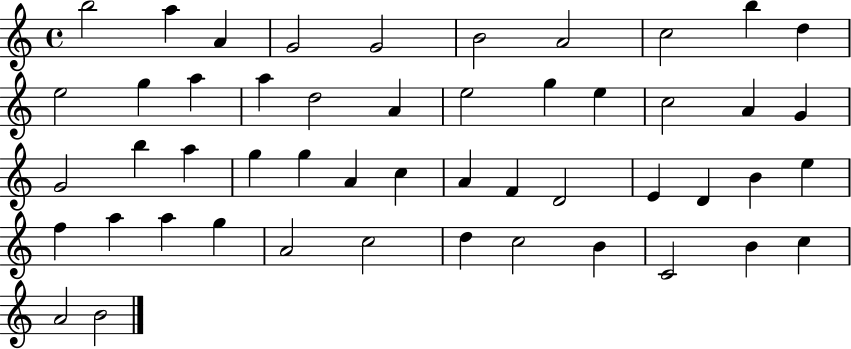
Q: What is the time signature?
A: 4/4